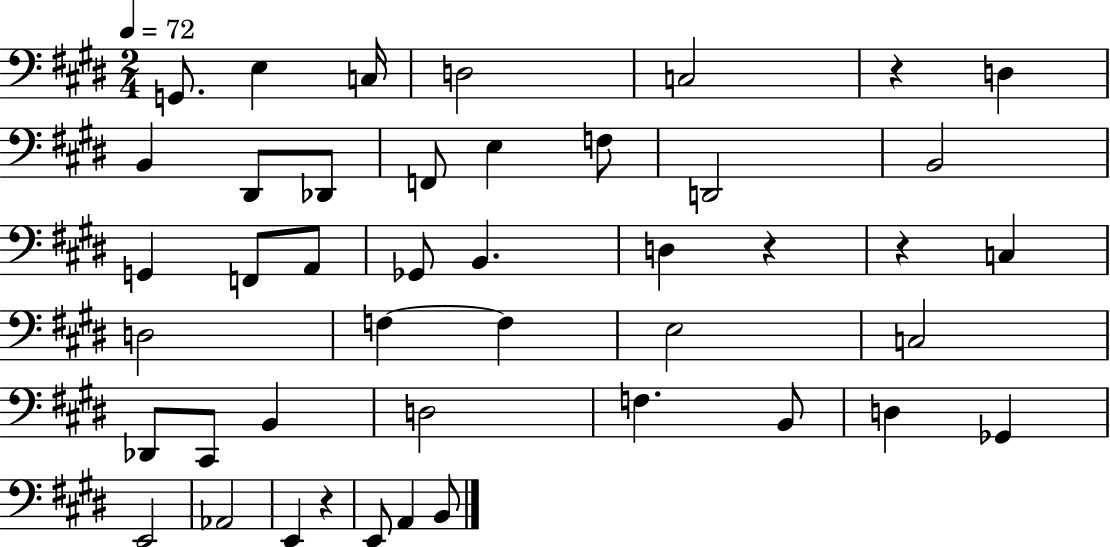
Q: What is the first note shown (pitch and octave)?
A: G2